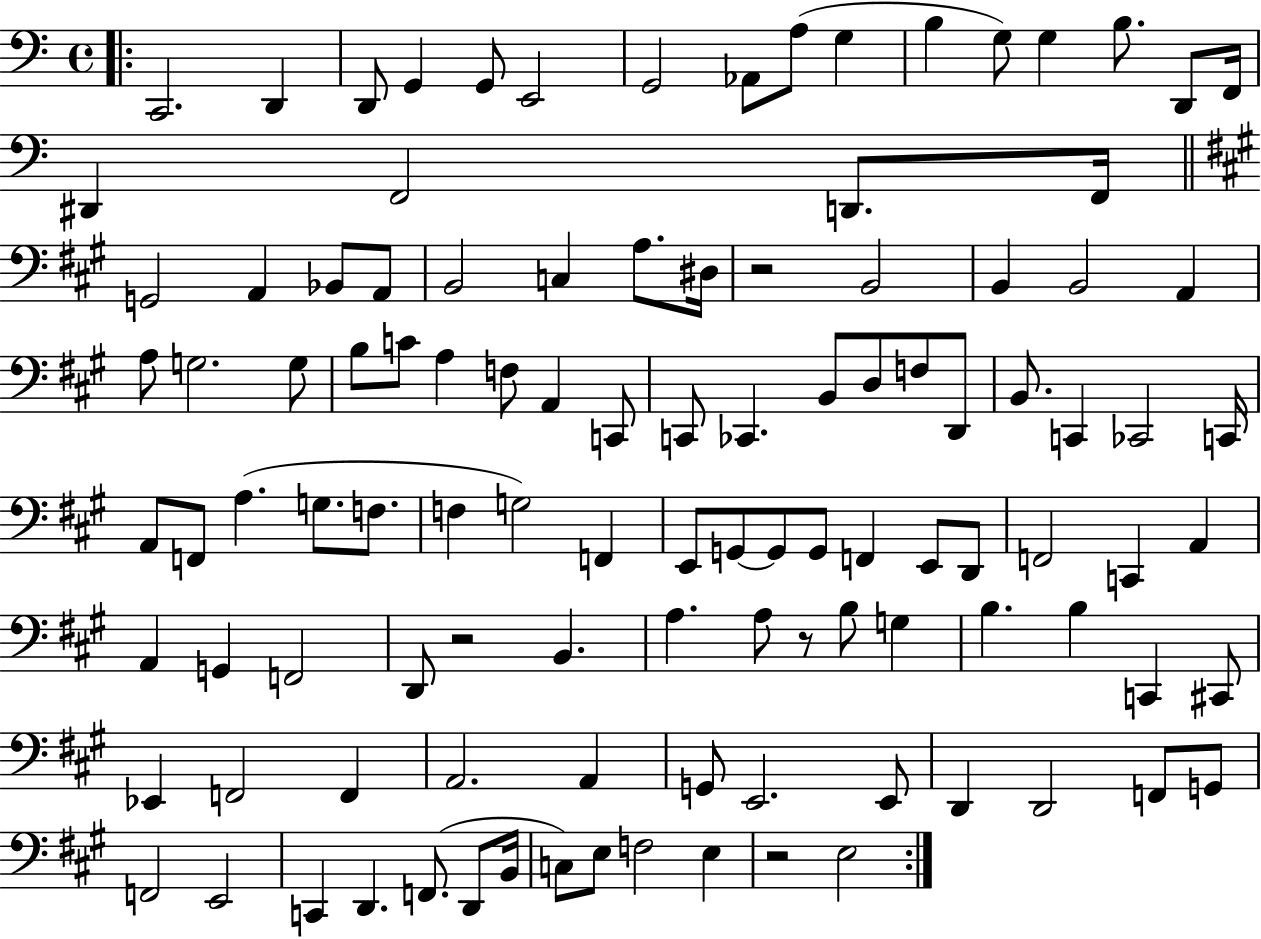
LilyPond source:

{
  \clef bass
  \time 4/4
  \defaultTimeSignature
  \key c \major
  \repeat volta 2 { \bar ".|:" c,2. d,4 | d,8 g,4 g,8 e,2 | g,2 aes,8 a8( g4 | b4 g8) g4 b8. d,8 f,16 | \break dis,4 f,2 d,8. f,16 | \bar "||" \break \key a \major g,2 a,4 bes,8 a,8 | b,2 c4 a8. dis16 | r2 b,2 | b,4 b,2 a,4 | \break a8 g2. g8 | b8 c'8 a4 f8 a,4 c,8 | c,8 ces,4. b,8 d8 f8 d,8 | b,8. c,4 ces,2 c,16 | \break a,8 f,8 a4.( g8. f8. | f4 g2) f,4 | e,8 g,8~ g,8 g,8 f,4 e,8 d,8 | f,2 c,4 a,4 | \break a,4 g,4 f,2 | d,8 r2 b,4. | a4. a8 r8 b8 g4 | b4. b4 c,4 cis,8 | \break ees,4 f,2 f,4 | a,2. a,4 | g,8 e,2. e,8 | d,4 d,2 f,8 g,8 | \break f,2 e,2 | c,4 d,4. f,8.( d,8 b,16 | c8) e8 f2 e4 | r2 e2 | \break }
}